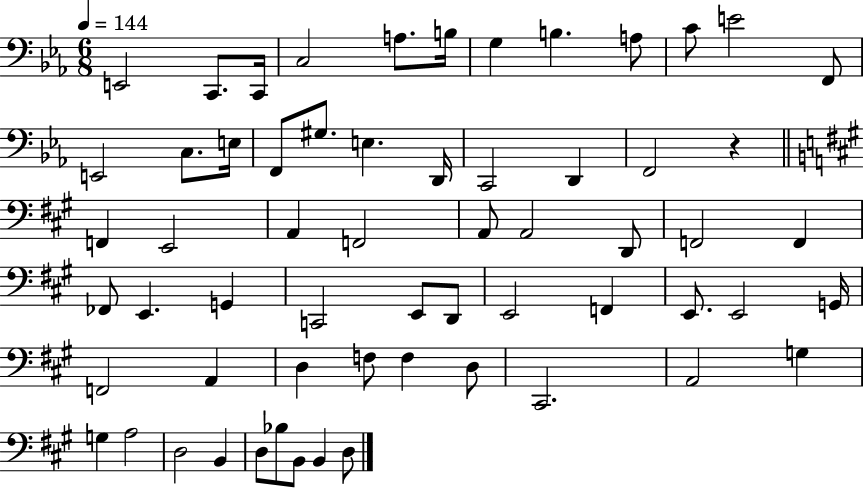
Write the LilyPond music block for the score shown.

{
  \clef bass
  \numericTimeSignature
  \time 6/8
  \key ees \major
  \tempo 4 = 144
  e,2 c,8. c,16 | c2 a8. b16 | g4 b4. a8 | c'8 e'2 f,8 | \break e,2 c8. e16 | f,8 gis8. e4. d,16 | c,2 d,4 | f,2 r4 | \break \bar "||" \break \key a \major f,4 e,2 | a,4 f,2 | a,8 a,2 d,8 | f,2 f,4 | \break fes,8 e,4. g,4 | c,2 e,8 d,8 | e,2 f,4 | e,8. e,2 g,16 | \break f,2 a,4 | d4 f8 f4 d8 | cis,2. | a,2 g4 | \break g4 a2 | d2 b,4 | d8 bes8 b,8 b,4 d8 | \bar "|."
}